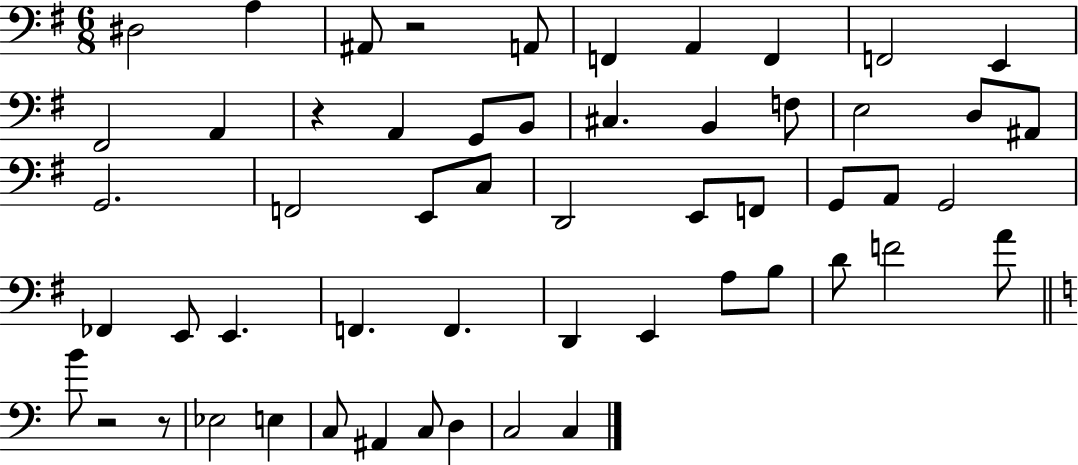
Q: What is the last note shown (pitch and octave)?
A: C3